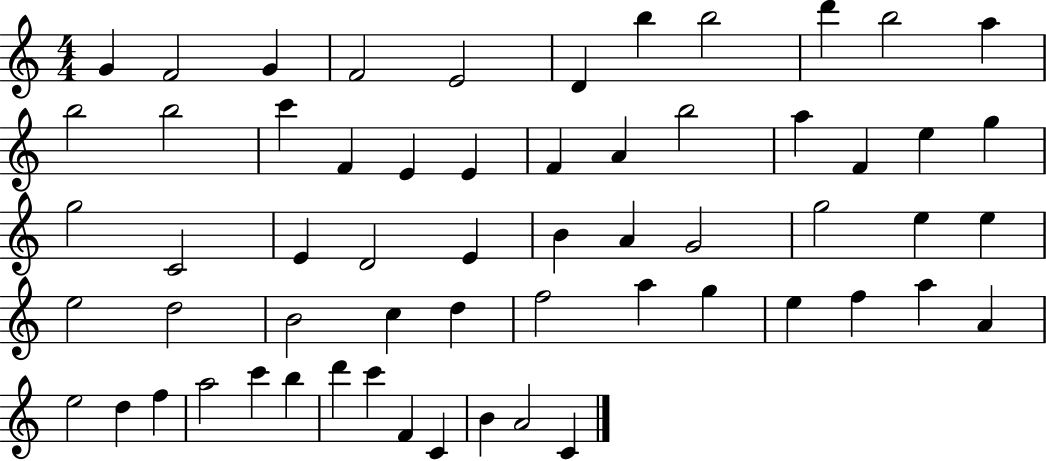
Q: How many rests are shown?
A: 0